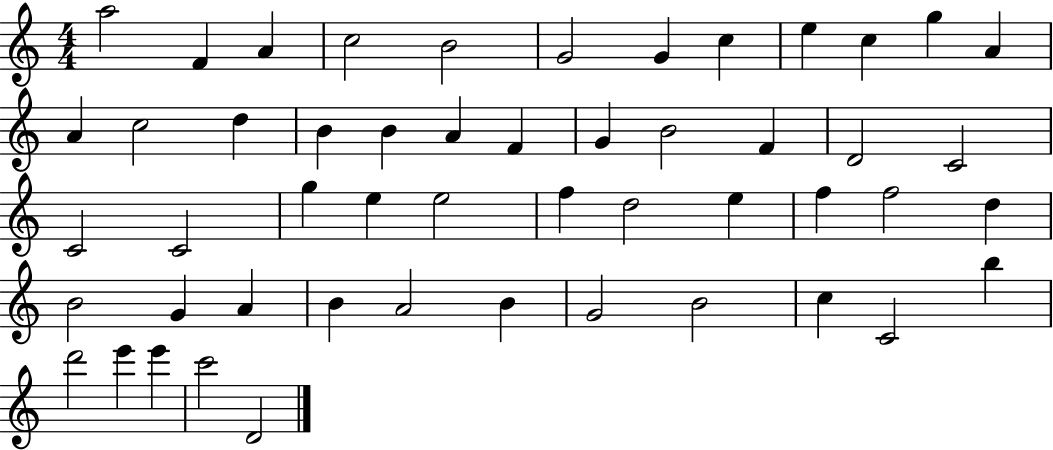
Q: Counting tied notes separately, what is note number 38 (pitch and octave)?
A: A4